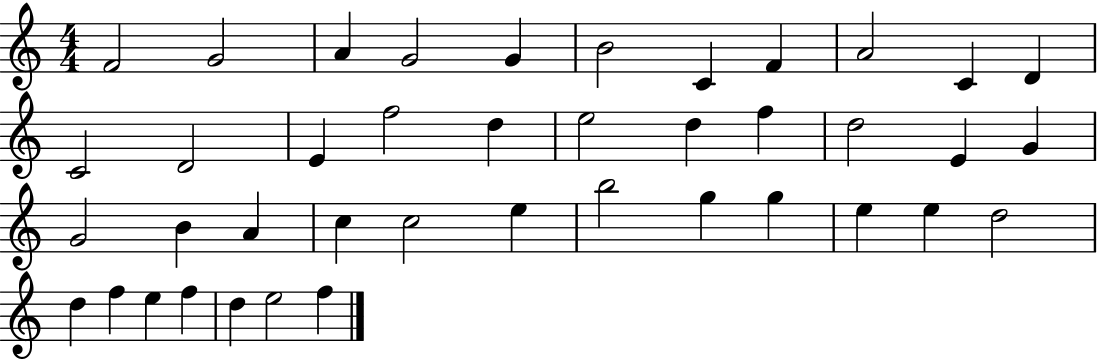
X:1
T:
M:4/4
L:1/8
K:C
F4 G4 | A2 G4 G2 | B4 C2 F2 | A4 C2 D2 |
C4 D4 | E2 f4 d2 | e4 d2 f2 | d4 E2 G2 |
G4 B2 A2 | c2 c4 e2 | b4 g2 g2 | e2 e2 d4 |
d2 f2 e2 f2 | d2 e4 f2 |]